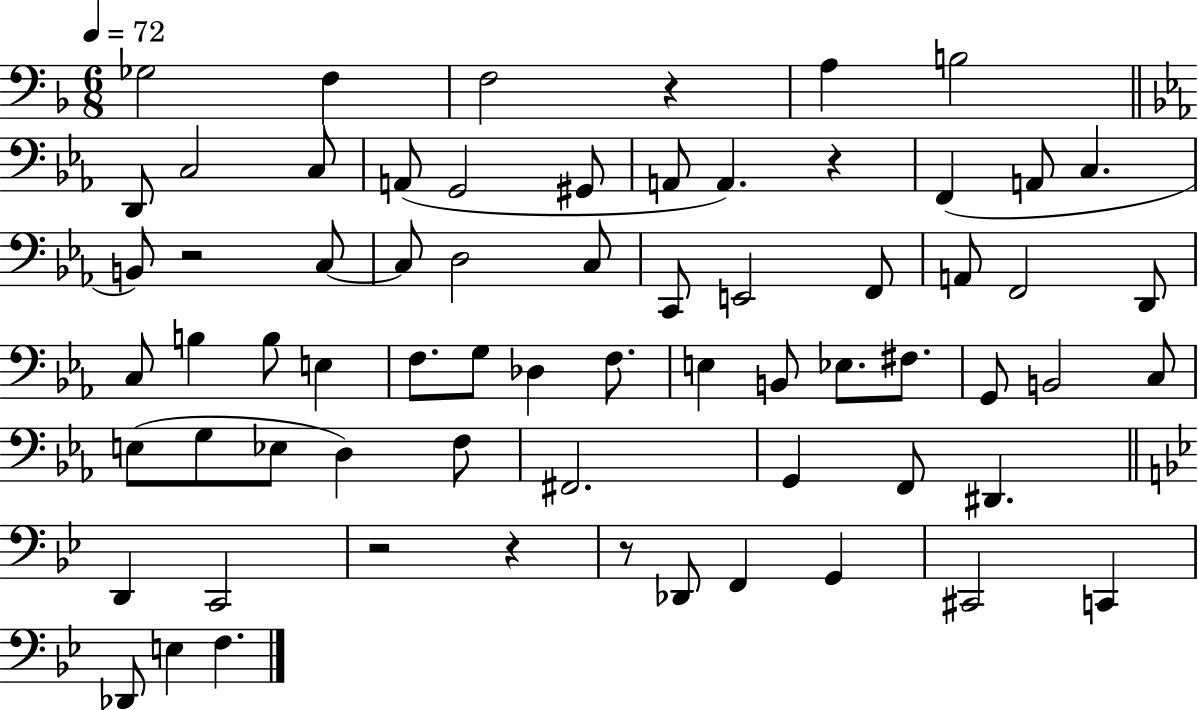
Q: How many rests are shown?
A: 6